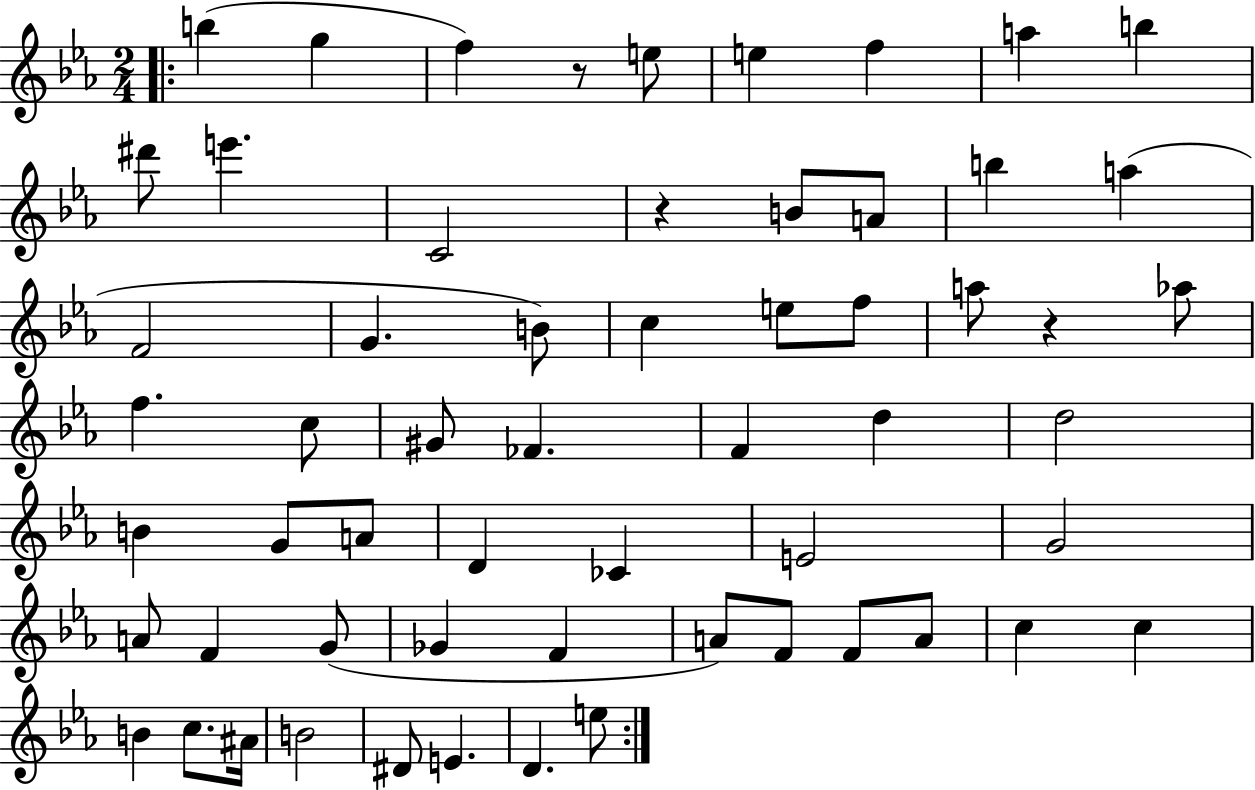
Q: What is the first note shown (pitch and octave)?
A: B5